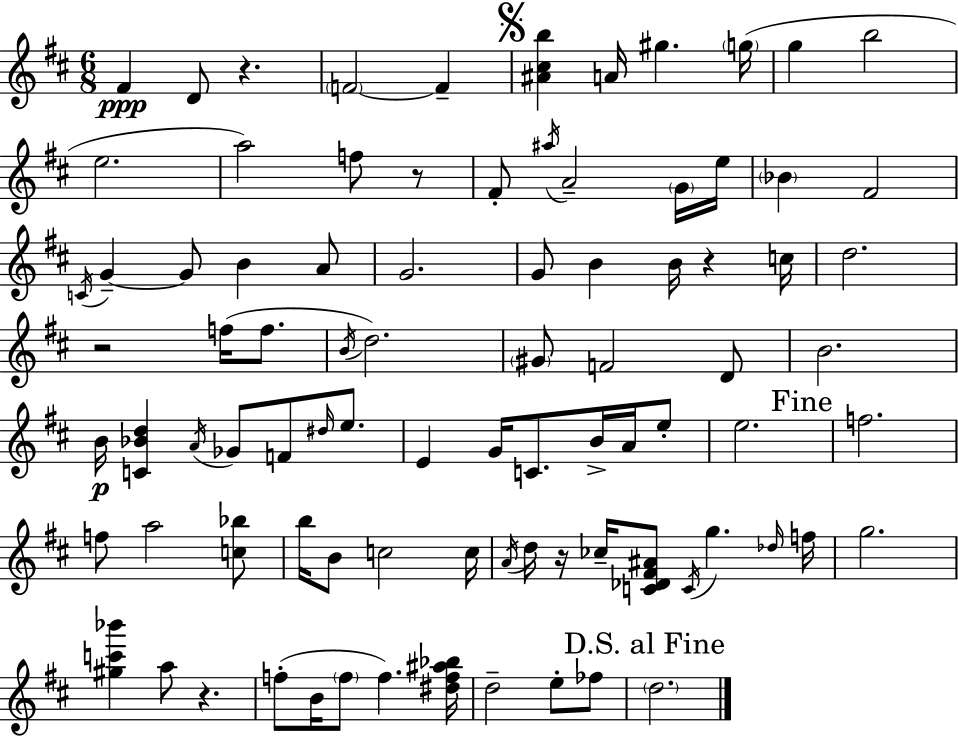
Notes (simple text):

F#4/q D4/e R/q. F4/h F4/q [A#4,C#5,B5]/q A4/s G#5/q. G5/s G5/q B5/h E5/h. A5/h F5/e R/e F#4/e {A#5/s} A4/h G4/s E5/s Bb4/q F#4/h {C4/s} G4/q G4/e B4/q A4/e G4/h. G4/e B4/q B4/s R/q C5/s D5/h. R/h F5/s F5/e. {B4/s} D5/h. G#4/e F4/h D4/e B4/h. B4/s [C4,Bb4,D5]/q {A4/s} Gb4/e F4/e {D#5/s} E5/e. E4/q G4/s C4/e. B4/s A4/s E5/e E5/h. F5/h. F5/e A5/h [C5,Bb5]/e B5/s B4/e C5/h C5/s {A4/s} D5/s R/s Cb5/s [C4,Db4,F#4,A#4]/e {C4/s} G5/q. {Db5/s} F5/s G5/h. [G#5,C6,Bb6]/q A5/e R/q. F5/e B4/s F5/e F5/q. [D#5,F5,A#5,Bb5]/s D5/h E5/e Fb5/e D5/h.